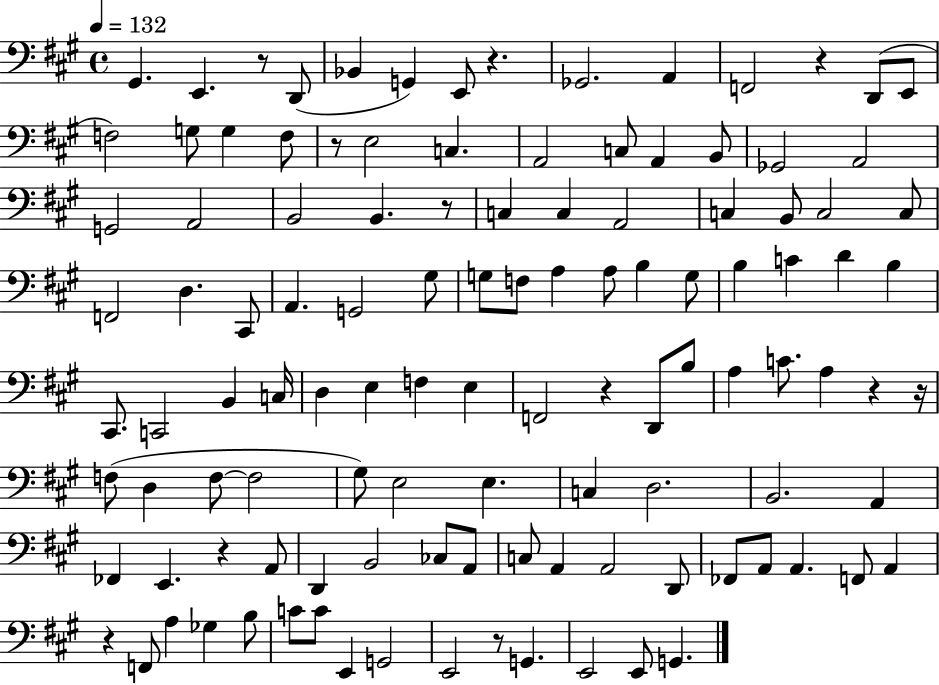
{
  \clef bass
  \time 4/4
  \defaultTimeSignature
  \key a \major
  \tempo 4 = 132
  gis,4. e,4. r8 d,8( | bes,4 g,4) e,8 r4. | ges,2. a,4 | f,2 r4 d,8( e,8 | \break f2) g8 g4 f8 | r8 e2 c4. | a,2 c8 a,4 b,8 | ges,2 a,2 | \break g,2 a,2 | b,2 b,4. r8 | c4 c4 a,2 | c4 b,8 c2 c8 | \break f,2 d4. cis,8 | a,4. g,2 gis8 | g8 f8 a4 a8 b4 g8 | b4 c'4 d'4 b4 | \break cis,8. c,2 b,4 c16 | d4 e4 f4 e4 | f,2 r4 d,8 b8 | a4 c'8. a4 r4 r16 | \break f8( d4 f8~ f2 | gis8) e2 e4. | c4 d2. | b,2. a,4 | \break fes,4 e,4. r4 a,8 | d,4 b,2 ces8 a,8 | c8 a,4 a,2 d,8 | fes,8 a,8 a,4. f,8 a,4 | \break r4 f,8 a4 ges4 b8 | c'8 c'8 e,4 g,2 | e,2 r8 g,4. | e,2 e,8 g,4. | \break \bar "|."
}